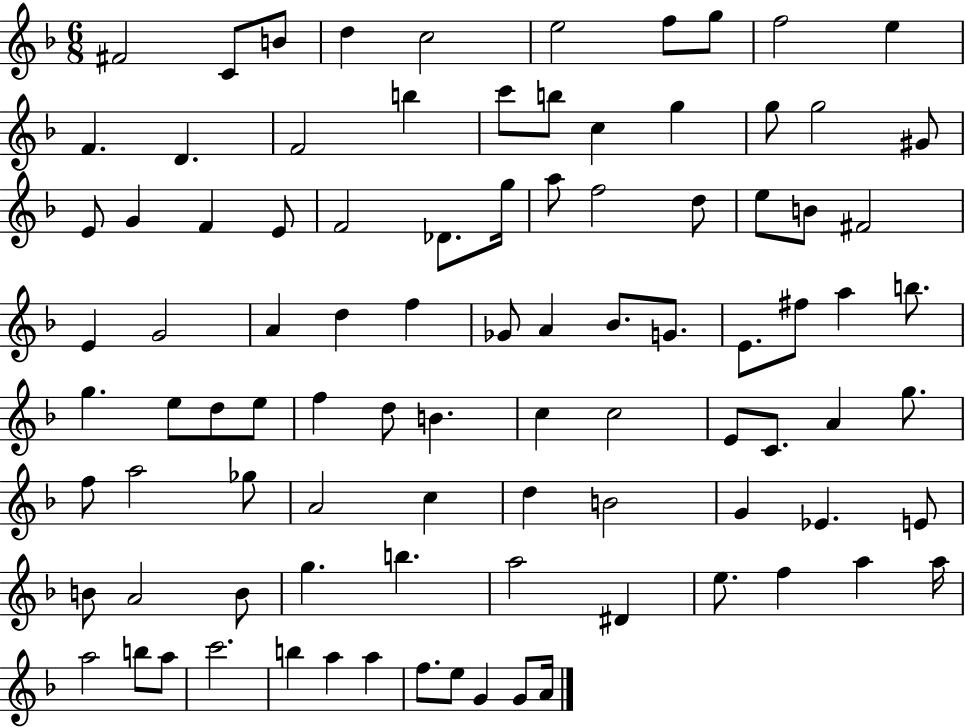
X:1
T:
M:6/8
L:1/8
K:F
^F4 C =B | d2 c4 | e4 f g | f4 e2 |
F3 D3 | F4 =b2 | c' =b c2 g2 | g g4 ^G |
E G2 F2 E | F4 _D3/2 g/2 | a f4 d | e =B ^F4 |
E2 G4 | A2 d2 f2 | _G A2 B3/2 =G3/2 | E3/2 ^f a2 =b3/2 |
g3 e d e | f2 d =B3 | c2 c4 | E C3/2 A2 g3/2 |
f a4 _g | A4 c2 | d2 =B4 | G2 _E3 =E |
=B A4 =B | g3 =b3 | a4 ^D2 | e3/2 f2 a2 a/2 |
a4 =b a | c'6 | =b2 a2 a2 | f3/2 e G2 G A/2 |]